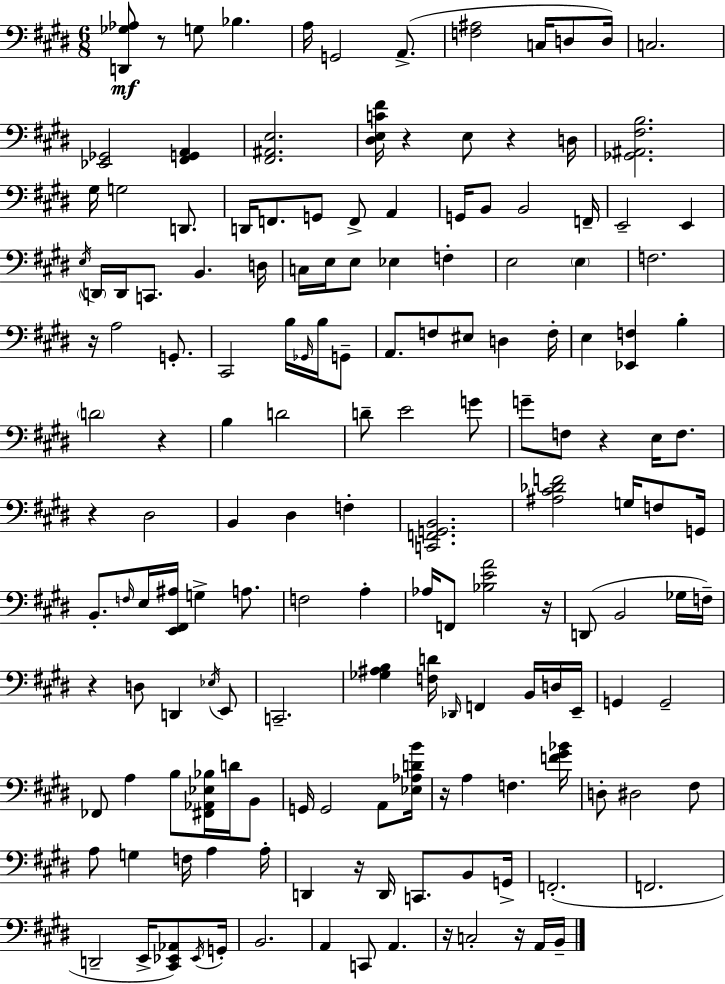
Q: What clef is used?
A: bass